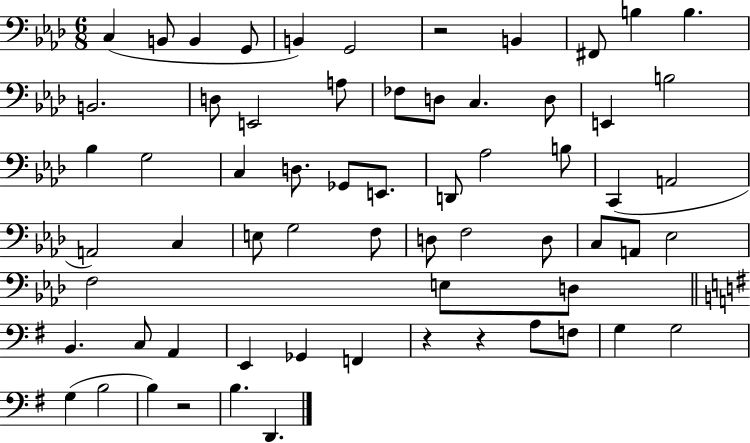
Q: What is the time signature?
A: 6/8